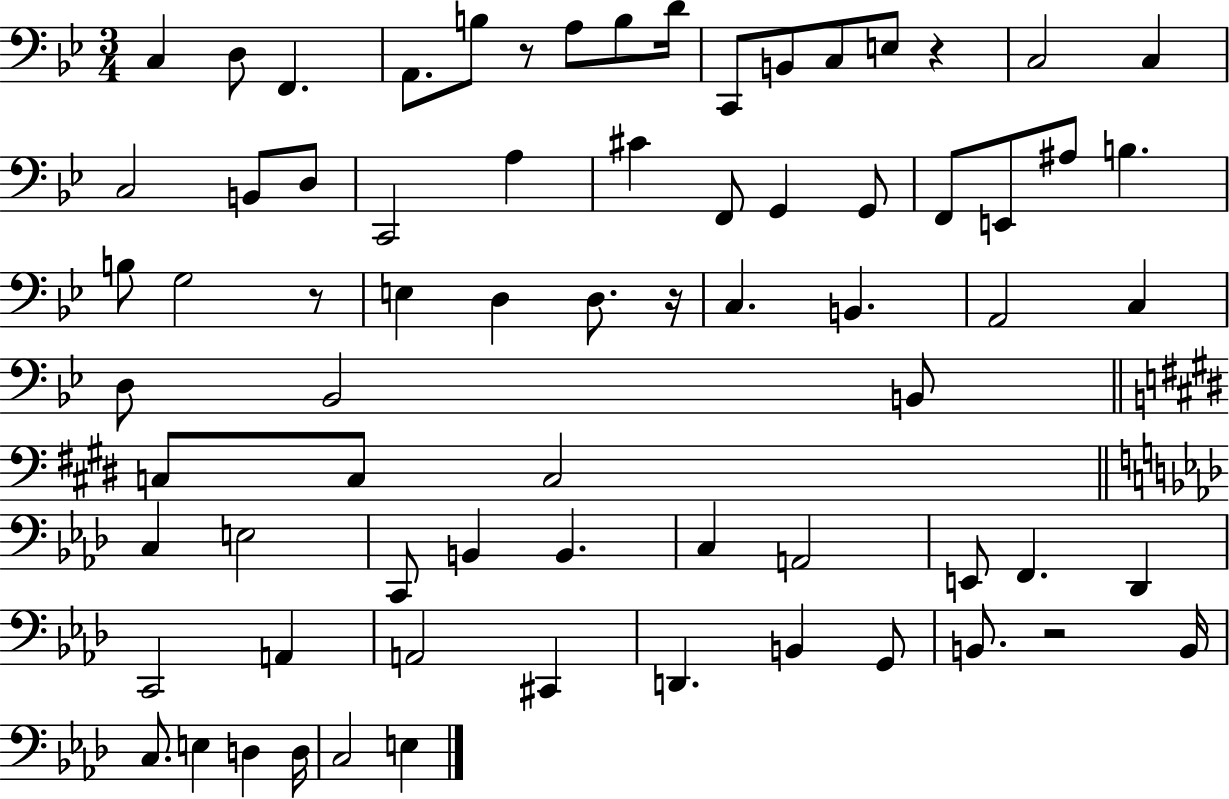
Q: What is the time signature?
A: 3/4